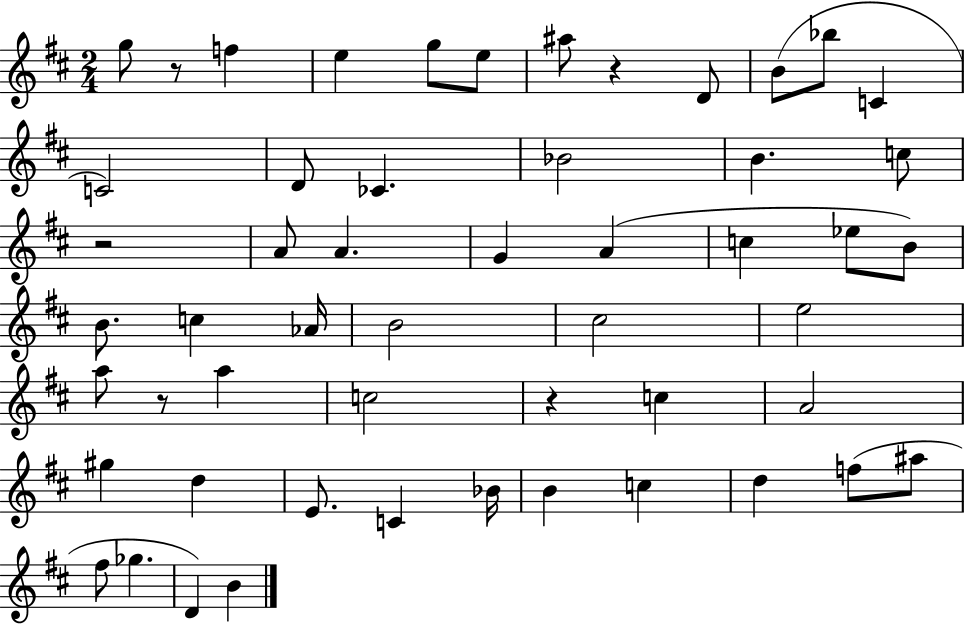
G5/e R/e F5/q E5/q G5/e E5/e A#5/e R/q D4/e B4/e Bb5/e C4/q C4/h D4/e Cb4/q. Bb4/h B4/q. C5/e R/h A4/e A4/q. G4/q A4/q C5/q Eb5/e B4/e B4/e. C5/q Ab4/s B4/h C#5/h E5/h A5/e R/e A5/q C5/h R/q C5/q A4/h G#5/q D5/q E4/e. C4/q Bb4/s B4/q C5/q D5/q F5/e A#5/e F#5/e Gb5/q. D4/q B4/q